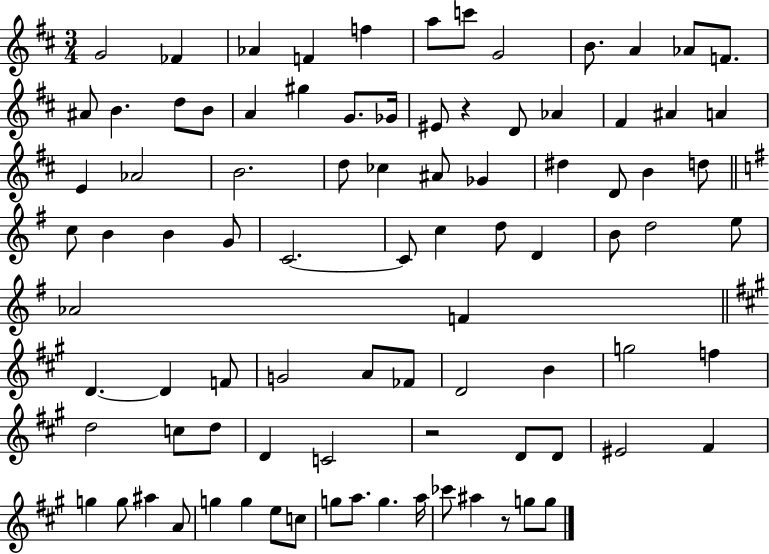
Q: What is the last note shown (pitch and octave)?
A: G5